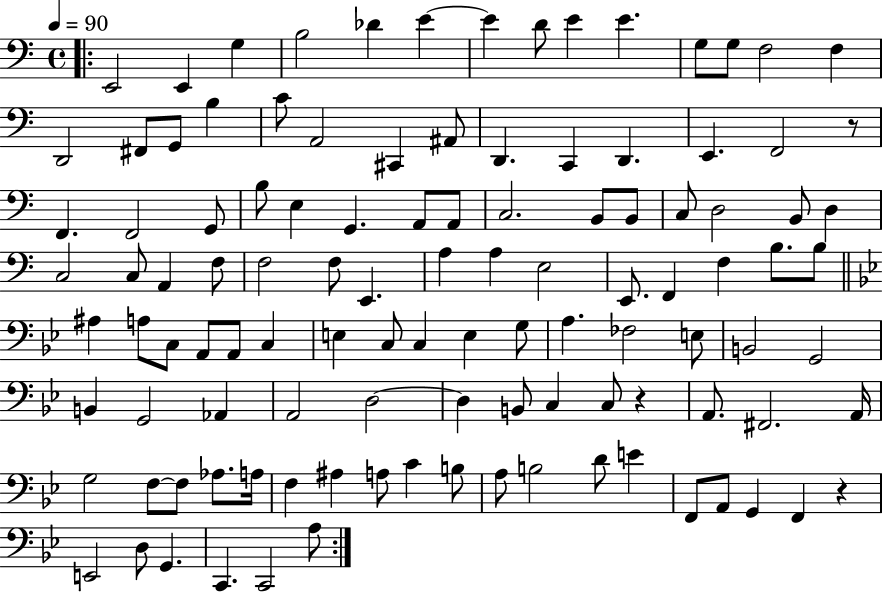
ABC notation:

X:1
T:
M:C
L:1/8
Q:1/4=90
K:C clef=bass
|: E,,4 E,,2 G,2 | B,4 _D2 E2- | E2 D E2 E3 | G, G, F,4 F,2 |
D,,4 ^F,, G,, B,2 | C A,,4 ^C,,2 ^A,, | D,,3 C,,2 D,,3 | E,,3 F,,4 z |
F,,3 F,,4 G,, | B, E,2 G,,3 A,, A,, | C,6 B,, B,, | C, D,4 B,, D,2 |
C,4 C, A,,2 F, | F,4 F, E,,3 | A,2 A,2 E,4 | E,,3/2 F,,2 F,2 B,3/2 B, ||
K:Bb clef=bass
^A,2 =A, C, =A,, =A,, C,2 | =E,2 C, C,2 =E,2 G, | A,3 _F,4 =E, | =B,,4 G,,4 |
=B,,2 G,,4 _A,,2 | A,,4 D,4- | D,2 =B,, C,2 C, z2 | A,,3/2 ^F,,6 A,,/2 |
G,4 F,- F, _A,3/2 =A,/2 | F,2 ^A,2 =A, C2 =B, | A, =B,4 D =E2 | F,, A,, G,,2 F,,2 z2 |
=E,,4 D, G,,3 | C,,3 C,,4 A, :|